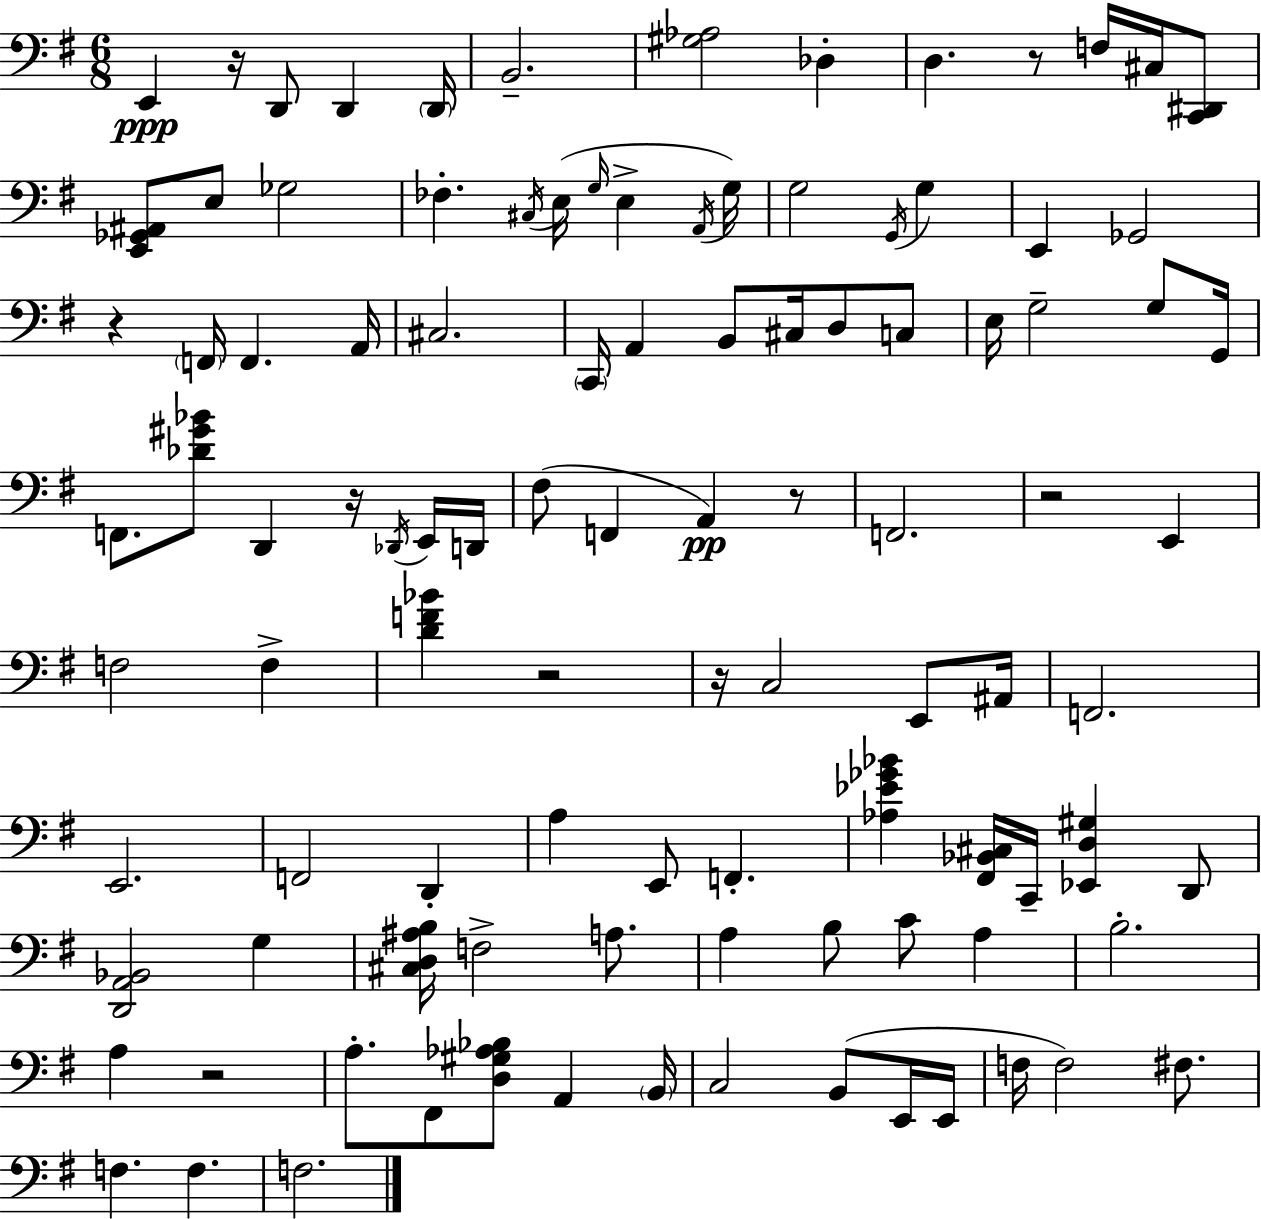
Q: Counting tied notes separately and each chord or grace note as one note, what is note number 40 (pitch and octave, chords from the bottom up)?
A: G2